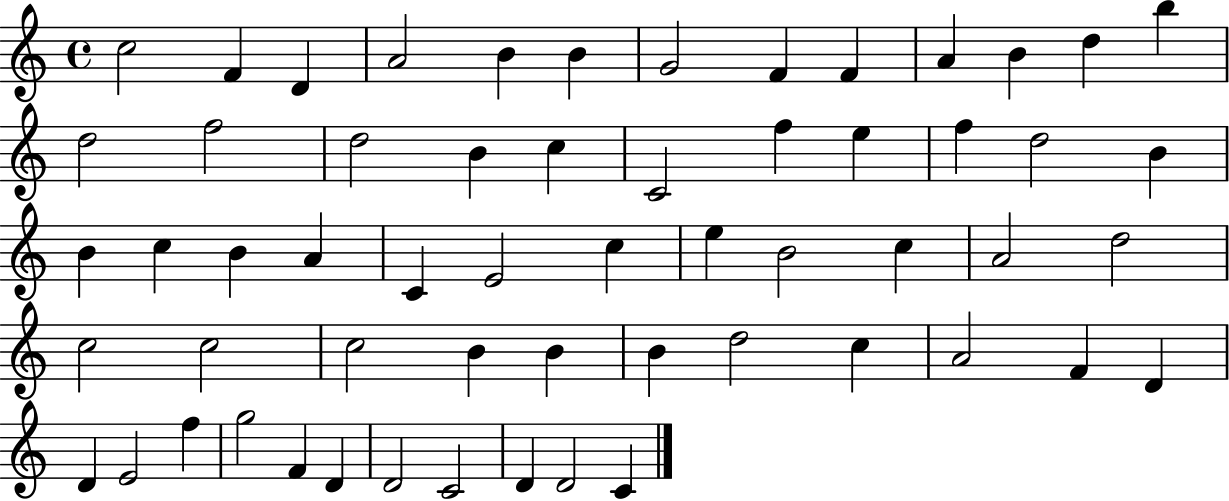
C5/h F4/q D4/q A4/h B4/q B4/q G4/h F4/q F4/q A4/q B4/q D5/q B5/q D5/h F5/h D5/h B4/q C5/q C4/h F5/q E5/q F5/q D5/h B4/q B4/q C5/q B4/q A4/q C4/q E4/h C5/q E5/q B4/h C5/q A4/h D5/h C5/h C5/h C5/h B4/q B4/q B4/q D5/h C5/q A4/h F4/q D4/q D4/q E4/h F5/q G5/h F4/q D4/q D4/h C4/h D4/q D4/h C4/q